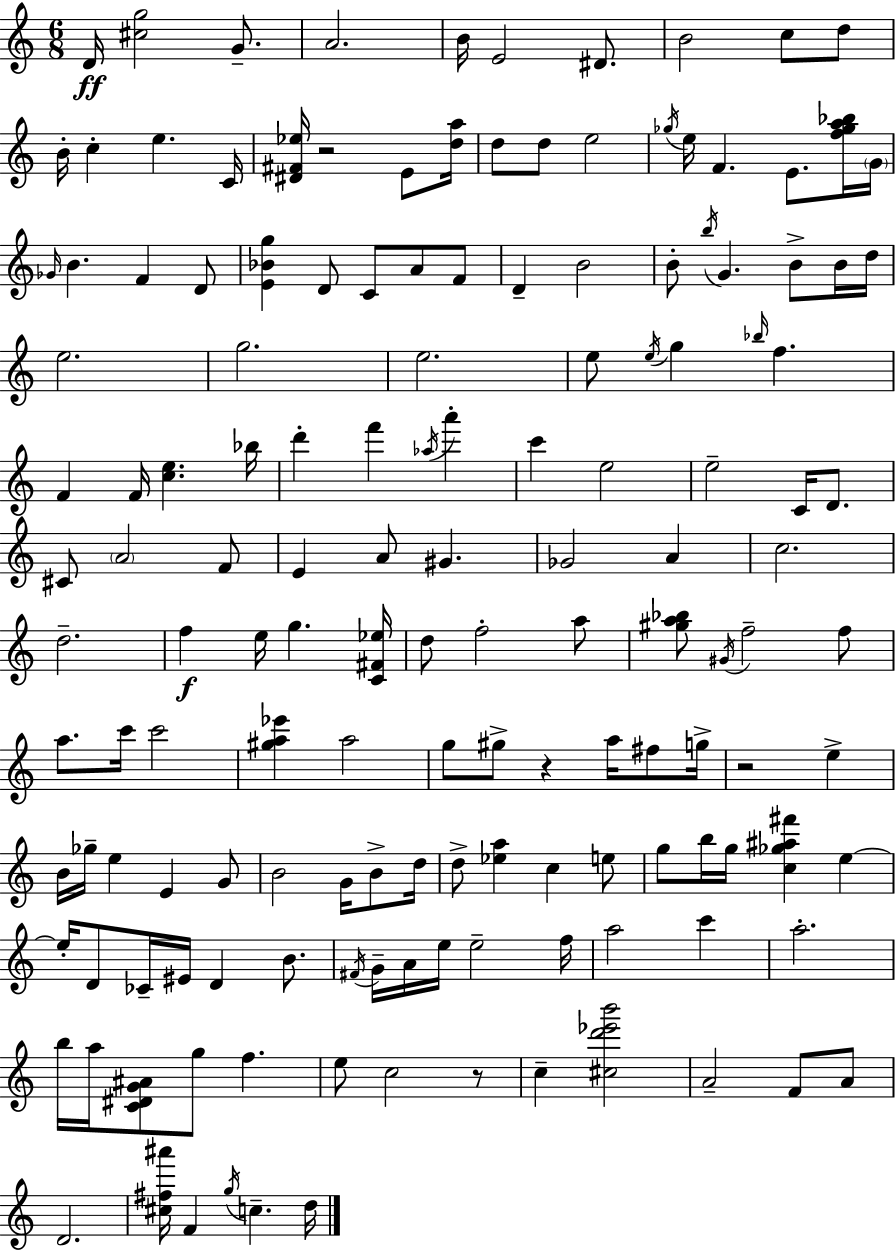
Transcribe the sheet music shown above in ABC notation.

X:1
T:
M:6/8
L:1/8
K:Am
!ff!D/2 [^cg]4 !tenuto!G3/2 | A6 | B/2 E4 ^D3/2 | B4 c d |
.B/2 .c2 e3 C/2 | [^D^F_e]/2 z4 =E [=da]/2 | d d e4 | {/_g/2} e/2 F3 E3/2 [f_ga_b]/2 =G/2 |
{_G/2} B3 F2 D | [E_Bg]2 D C A F | !tenuto!D2 B4 | .B {/b/2} G3 !accent!B B/2 d/2 |
e6 | g6 | e6 | e {/e/2} g2 {_b/2} f3 |
F2 F/2 [ce]3 _b/2 | .d'2 f'2 {/_a/2} .=a'2 | c'2 e4 | !tenuto!e4 C/2 D3/2 |
^C A4 F | E2 A ^G3 | _G4 A2 | c6 |
!tenuto!d6 | !f!f2 e/2 g3 [C^F_e]/2 | d .f4 a | [^ga_b] {/^G/2} !tenuto!f4 f |
a3/2 c'/2 c'4 | [^ga_e']2 a4 | g !accent!^g z2 a/2 ^f !accent!=g/2 | z4 !accent!e2 |
B/2 !tenuto!_g/2 e2 E2 =G | B4 G/2 !accent!B d/2 | !accent!d [_ea]2 c2 =e | g b/2 g/2 [c_g^a^f']2 e2- |
.e/2 D !tenuto!_C/2 ^E/2 D2 B3/2 | {/^F/2} !tenuto!G/2 A/2 e/2 !tenuto!e4 =f/2 | a4 c'2 | .a6 |
b/2 a/2 [C^DG^A] g f3 | e c4 z | !tenuto!c2 [^cd'_e'b']4 | !tenuto!A4 F A |
D6 | [^c^f^a']/2 =F2 {/g/2} !tenuto!=c3 d/2 |]